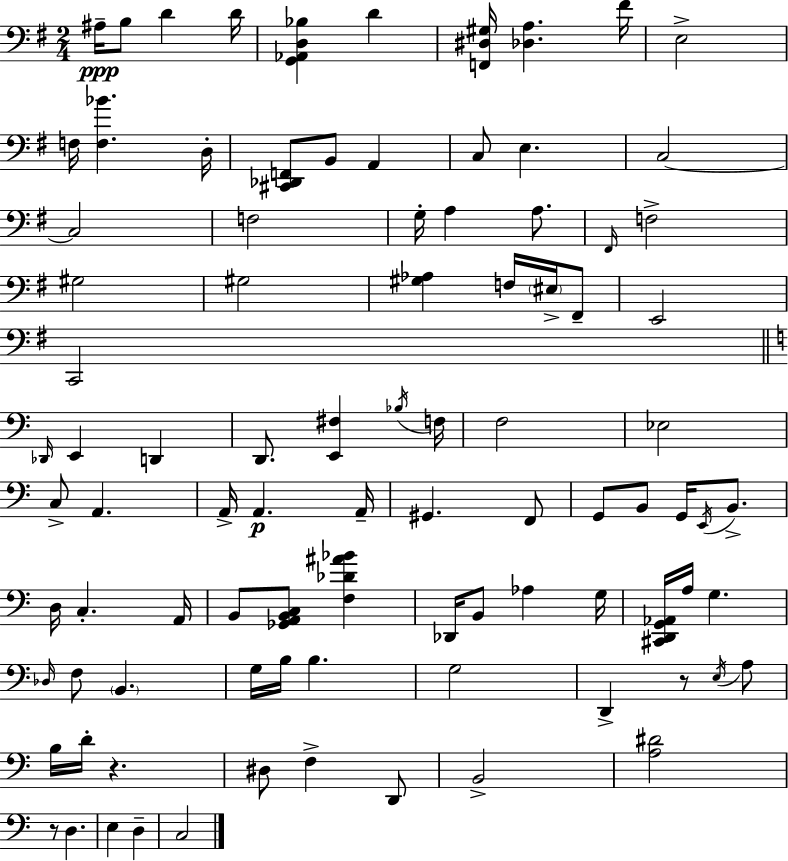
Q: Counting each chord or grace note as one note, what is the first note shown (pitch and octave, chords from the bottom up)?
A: A#3